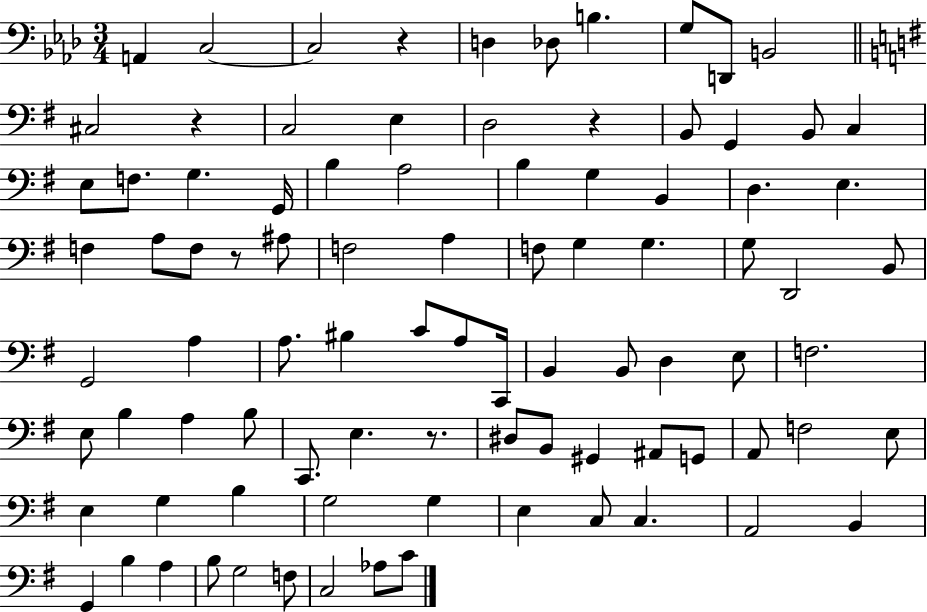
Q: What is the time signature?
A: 3/4